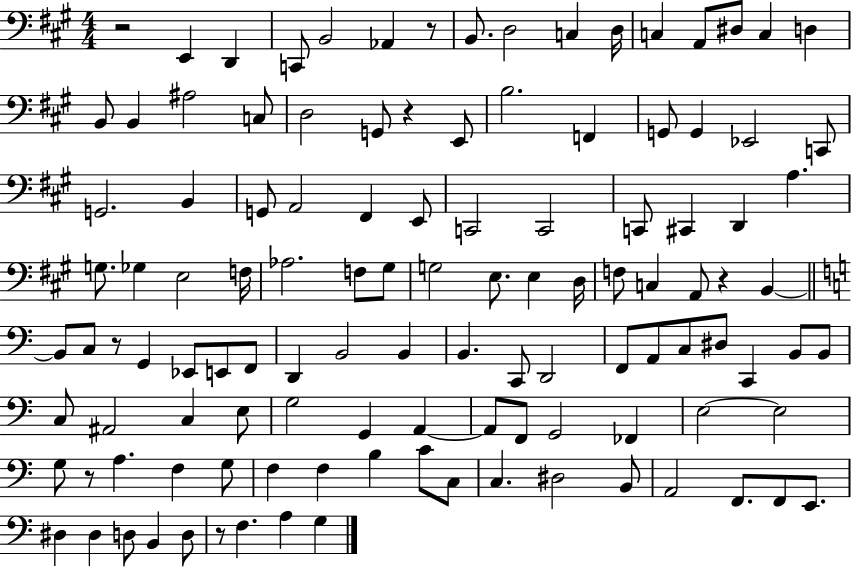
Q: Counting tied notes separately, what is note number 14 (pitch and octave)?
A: D3